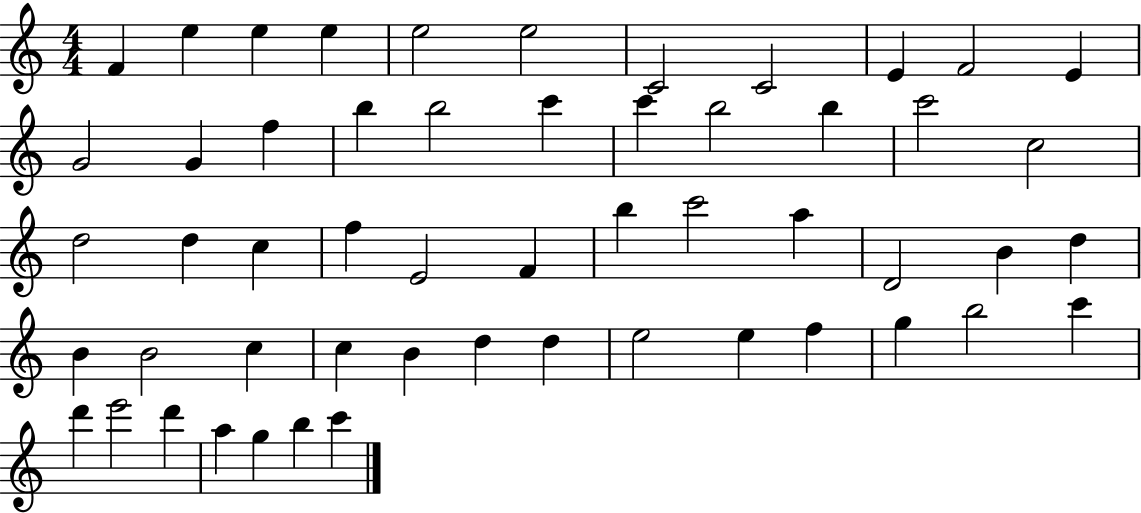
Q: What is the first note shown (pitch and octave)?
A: F4